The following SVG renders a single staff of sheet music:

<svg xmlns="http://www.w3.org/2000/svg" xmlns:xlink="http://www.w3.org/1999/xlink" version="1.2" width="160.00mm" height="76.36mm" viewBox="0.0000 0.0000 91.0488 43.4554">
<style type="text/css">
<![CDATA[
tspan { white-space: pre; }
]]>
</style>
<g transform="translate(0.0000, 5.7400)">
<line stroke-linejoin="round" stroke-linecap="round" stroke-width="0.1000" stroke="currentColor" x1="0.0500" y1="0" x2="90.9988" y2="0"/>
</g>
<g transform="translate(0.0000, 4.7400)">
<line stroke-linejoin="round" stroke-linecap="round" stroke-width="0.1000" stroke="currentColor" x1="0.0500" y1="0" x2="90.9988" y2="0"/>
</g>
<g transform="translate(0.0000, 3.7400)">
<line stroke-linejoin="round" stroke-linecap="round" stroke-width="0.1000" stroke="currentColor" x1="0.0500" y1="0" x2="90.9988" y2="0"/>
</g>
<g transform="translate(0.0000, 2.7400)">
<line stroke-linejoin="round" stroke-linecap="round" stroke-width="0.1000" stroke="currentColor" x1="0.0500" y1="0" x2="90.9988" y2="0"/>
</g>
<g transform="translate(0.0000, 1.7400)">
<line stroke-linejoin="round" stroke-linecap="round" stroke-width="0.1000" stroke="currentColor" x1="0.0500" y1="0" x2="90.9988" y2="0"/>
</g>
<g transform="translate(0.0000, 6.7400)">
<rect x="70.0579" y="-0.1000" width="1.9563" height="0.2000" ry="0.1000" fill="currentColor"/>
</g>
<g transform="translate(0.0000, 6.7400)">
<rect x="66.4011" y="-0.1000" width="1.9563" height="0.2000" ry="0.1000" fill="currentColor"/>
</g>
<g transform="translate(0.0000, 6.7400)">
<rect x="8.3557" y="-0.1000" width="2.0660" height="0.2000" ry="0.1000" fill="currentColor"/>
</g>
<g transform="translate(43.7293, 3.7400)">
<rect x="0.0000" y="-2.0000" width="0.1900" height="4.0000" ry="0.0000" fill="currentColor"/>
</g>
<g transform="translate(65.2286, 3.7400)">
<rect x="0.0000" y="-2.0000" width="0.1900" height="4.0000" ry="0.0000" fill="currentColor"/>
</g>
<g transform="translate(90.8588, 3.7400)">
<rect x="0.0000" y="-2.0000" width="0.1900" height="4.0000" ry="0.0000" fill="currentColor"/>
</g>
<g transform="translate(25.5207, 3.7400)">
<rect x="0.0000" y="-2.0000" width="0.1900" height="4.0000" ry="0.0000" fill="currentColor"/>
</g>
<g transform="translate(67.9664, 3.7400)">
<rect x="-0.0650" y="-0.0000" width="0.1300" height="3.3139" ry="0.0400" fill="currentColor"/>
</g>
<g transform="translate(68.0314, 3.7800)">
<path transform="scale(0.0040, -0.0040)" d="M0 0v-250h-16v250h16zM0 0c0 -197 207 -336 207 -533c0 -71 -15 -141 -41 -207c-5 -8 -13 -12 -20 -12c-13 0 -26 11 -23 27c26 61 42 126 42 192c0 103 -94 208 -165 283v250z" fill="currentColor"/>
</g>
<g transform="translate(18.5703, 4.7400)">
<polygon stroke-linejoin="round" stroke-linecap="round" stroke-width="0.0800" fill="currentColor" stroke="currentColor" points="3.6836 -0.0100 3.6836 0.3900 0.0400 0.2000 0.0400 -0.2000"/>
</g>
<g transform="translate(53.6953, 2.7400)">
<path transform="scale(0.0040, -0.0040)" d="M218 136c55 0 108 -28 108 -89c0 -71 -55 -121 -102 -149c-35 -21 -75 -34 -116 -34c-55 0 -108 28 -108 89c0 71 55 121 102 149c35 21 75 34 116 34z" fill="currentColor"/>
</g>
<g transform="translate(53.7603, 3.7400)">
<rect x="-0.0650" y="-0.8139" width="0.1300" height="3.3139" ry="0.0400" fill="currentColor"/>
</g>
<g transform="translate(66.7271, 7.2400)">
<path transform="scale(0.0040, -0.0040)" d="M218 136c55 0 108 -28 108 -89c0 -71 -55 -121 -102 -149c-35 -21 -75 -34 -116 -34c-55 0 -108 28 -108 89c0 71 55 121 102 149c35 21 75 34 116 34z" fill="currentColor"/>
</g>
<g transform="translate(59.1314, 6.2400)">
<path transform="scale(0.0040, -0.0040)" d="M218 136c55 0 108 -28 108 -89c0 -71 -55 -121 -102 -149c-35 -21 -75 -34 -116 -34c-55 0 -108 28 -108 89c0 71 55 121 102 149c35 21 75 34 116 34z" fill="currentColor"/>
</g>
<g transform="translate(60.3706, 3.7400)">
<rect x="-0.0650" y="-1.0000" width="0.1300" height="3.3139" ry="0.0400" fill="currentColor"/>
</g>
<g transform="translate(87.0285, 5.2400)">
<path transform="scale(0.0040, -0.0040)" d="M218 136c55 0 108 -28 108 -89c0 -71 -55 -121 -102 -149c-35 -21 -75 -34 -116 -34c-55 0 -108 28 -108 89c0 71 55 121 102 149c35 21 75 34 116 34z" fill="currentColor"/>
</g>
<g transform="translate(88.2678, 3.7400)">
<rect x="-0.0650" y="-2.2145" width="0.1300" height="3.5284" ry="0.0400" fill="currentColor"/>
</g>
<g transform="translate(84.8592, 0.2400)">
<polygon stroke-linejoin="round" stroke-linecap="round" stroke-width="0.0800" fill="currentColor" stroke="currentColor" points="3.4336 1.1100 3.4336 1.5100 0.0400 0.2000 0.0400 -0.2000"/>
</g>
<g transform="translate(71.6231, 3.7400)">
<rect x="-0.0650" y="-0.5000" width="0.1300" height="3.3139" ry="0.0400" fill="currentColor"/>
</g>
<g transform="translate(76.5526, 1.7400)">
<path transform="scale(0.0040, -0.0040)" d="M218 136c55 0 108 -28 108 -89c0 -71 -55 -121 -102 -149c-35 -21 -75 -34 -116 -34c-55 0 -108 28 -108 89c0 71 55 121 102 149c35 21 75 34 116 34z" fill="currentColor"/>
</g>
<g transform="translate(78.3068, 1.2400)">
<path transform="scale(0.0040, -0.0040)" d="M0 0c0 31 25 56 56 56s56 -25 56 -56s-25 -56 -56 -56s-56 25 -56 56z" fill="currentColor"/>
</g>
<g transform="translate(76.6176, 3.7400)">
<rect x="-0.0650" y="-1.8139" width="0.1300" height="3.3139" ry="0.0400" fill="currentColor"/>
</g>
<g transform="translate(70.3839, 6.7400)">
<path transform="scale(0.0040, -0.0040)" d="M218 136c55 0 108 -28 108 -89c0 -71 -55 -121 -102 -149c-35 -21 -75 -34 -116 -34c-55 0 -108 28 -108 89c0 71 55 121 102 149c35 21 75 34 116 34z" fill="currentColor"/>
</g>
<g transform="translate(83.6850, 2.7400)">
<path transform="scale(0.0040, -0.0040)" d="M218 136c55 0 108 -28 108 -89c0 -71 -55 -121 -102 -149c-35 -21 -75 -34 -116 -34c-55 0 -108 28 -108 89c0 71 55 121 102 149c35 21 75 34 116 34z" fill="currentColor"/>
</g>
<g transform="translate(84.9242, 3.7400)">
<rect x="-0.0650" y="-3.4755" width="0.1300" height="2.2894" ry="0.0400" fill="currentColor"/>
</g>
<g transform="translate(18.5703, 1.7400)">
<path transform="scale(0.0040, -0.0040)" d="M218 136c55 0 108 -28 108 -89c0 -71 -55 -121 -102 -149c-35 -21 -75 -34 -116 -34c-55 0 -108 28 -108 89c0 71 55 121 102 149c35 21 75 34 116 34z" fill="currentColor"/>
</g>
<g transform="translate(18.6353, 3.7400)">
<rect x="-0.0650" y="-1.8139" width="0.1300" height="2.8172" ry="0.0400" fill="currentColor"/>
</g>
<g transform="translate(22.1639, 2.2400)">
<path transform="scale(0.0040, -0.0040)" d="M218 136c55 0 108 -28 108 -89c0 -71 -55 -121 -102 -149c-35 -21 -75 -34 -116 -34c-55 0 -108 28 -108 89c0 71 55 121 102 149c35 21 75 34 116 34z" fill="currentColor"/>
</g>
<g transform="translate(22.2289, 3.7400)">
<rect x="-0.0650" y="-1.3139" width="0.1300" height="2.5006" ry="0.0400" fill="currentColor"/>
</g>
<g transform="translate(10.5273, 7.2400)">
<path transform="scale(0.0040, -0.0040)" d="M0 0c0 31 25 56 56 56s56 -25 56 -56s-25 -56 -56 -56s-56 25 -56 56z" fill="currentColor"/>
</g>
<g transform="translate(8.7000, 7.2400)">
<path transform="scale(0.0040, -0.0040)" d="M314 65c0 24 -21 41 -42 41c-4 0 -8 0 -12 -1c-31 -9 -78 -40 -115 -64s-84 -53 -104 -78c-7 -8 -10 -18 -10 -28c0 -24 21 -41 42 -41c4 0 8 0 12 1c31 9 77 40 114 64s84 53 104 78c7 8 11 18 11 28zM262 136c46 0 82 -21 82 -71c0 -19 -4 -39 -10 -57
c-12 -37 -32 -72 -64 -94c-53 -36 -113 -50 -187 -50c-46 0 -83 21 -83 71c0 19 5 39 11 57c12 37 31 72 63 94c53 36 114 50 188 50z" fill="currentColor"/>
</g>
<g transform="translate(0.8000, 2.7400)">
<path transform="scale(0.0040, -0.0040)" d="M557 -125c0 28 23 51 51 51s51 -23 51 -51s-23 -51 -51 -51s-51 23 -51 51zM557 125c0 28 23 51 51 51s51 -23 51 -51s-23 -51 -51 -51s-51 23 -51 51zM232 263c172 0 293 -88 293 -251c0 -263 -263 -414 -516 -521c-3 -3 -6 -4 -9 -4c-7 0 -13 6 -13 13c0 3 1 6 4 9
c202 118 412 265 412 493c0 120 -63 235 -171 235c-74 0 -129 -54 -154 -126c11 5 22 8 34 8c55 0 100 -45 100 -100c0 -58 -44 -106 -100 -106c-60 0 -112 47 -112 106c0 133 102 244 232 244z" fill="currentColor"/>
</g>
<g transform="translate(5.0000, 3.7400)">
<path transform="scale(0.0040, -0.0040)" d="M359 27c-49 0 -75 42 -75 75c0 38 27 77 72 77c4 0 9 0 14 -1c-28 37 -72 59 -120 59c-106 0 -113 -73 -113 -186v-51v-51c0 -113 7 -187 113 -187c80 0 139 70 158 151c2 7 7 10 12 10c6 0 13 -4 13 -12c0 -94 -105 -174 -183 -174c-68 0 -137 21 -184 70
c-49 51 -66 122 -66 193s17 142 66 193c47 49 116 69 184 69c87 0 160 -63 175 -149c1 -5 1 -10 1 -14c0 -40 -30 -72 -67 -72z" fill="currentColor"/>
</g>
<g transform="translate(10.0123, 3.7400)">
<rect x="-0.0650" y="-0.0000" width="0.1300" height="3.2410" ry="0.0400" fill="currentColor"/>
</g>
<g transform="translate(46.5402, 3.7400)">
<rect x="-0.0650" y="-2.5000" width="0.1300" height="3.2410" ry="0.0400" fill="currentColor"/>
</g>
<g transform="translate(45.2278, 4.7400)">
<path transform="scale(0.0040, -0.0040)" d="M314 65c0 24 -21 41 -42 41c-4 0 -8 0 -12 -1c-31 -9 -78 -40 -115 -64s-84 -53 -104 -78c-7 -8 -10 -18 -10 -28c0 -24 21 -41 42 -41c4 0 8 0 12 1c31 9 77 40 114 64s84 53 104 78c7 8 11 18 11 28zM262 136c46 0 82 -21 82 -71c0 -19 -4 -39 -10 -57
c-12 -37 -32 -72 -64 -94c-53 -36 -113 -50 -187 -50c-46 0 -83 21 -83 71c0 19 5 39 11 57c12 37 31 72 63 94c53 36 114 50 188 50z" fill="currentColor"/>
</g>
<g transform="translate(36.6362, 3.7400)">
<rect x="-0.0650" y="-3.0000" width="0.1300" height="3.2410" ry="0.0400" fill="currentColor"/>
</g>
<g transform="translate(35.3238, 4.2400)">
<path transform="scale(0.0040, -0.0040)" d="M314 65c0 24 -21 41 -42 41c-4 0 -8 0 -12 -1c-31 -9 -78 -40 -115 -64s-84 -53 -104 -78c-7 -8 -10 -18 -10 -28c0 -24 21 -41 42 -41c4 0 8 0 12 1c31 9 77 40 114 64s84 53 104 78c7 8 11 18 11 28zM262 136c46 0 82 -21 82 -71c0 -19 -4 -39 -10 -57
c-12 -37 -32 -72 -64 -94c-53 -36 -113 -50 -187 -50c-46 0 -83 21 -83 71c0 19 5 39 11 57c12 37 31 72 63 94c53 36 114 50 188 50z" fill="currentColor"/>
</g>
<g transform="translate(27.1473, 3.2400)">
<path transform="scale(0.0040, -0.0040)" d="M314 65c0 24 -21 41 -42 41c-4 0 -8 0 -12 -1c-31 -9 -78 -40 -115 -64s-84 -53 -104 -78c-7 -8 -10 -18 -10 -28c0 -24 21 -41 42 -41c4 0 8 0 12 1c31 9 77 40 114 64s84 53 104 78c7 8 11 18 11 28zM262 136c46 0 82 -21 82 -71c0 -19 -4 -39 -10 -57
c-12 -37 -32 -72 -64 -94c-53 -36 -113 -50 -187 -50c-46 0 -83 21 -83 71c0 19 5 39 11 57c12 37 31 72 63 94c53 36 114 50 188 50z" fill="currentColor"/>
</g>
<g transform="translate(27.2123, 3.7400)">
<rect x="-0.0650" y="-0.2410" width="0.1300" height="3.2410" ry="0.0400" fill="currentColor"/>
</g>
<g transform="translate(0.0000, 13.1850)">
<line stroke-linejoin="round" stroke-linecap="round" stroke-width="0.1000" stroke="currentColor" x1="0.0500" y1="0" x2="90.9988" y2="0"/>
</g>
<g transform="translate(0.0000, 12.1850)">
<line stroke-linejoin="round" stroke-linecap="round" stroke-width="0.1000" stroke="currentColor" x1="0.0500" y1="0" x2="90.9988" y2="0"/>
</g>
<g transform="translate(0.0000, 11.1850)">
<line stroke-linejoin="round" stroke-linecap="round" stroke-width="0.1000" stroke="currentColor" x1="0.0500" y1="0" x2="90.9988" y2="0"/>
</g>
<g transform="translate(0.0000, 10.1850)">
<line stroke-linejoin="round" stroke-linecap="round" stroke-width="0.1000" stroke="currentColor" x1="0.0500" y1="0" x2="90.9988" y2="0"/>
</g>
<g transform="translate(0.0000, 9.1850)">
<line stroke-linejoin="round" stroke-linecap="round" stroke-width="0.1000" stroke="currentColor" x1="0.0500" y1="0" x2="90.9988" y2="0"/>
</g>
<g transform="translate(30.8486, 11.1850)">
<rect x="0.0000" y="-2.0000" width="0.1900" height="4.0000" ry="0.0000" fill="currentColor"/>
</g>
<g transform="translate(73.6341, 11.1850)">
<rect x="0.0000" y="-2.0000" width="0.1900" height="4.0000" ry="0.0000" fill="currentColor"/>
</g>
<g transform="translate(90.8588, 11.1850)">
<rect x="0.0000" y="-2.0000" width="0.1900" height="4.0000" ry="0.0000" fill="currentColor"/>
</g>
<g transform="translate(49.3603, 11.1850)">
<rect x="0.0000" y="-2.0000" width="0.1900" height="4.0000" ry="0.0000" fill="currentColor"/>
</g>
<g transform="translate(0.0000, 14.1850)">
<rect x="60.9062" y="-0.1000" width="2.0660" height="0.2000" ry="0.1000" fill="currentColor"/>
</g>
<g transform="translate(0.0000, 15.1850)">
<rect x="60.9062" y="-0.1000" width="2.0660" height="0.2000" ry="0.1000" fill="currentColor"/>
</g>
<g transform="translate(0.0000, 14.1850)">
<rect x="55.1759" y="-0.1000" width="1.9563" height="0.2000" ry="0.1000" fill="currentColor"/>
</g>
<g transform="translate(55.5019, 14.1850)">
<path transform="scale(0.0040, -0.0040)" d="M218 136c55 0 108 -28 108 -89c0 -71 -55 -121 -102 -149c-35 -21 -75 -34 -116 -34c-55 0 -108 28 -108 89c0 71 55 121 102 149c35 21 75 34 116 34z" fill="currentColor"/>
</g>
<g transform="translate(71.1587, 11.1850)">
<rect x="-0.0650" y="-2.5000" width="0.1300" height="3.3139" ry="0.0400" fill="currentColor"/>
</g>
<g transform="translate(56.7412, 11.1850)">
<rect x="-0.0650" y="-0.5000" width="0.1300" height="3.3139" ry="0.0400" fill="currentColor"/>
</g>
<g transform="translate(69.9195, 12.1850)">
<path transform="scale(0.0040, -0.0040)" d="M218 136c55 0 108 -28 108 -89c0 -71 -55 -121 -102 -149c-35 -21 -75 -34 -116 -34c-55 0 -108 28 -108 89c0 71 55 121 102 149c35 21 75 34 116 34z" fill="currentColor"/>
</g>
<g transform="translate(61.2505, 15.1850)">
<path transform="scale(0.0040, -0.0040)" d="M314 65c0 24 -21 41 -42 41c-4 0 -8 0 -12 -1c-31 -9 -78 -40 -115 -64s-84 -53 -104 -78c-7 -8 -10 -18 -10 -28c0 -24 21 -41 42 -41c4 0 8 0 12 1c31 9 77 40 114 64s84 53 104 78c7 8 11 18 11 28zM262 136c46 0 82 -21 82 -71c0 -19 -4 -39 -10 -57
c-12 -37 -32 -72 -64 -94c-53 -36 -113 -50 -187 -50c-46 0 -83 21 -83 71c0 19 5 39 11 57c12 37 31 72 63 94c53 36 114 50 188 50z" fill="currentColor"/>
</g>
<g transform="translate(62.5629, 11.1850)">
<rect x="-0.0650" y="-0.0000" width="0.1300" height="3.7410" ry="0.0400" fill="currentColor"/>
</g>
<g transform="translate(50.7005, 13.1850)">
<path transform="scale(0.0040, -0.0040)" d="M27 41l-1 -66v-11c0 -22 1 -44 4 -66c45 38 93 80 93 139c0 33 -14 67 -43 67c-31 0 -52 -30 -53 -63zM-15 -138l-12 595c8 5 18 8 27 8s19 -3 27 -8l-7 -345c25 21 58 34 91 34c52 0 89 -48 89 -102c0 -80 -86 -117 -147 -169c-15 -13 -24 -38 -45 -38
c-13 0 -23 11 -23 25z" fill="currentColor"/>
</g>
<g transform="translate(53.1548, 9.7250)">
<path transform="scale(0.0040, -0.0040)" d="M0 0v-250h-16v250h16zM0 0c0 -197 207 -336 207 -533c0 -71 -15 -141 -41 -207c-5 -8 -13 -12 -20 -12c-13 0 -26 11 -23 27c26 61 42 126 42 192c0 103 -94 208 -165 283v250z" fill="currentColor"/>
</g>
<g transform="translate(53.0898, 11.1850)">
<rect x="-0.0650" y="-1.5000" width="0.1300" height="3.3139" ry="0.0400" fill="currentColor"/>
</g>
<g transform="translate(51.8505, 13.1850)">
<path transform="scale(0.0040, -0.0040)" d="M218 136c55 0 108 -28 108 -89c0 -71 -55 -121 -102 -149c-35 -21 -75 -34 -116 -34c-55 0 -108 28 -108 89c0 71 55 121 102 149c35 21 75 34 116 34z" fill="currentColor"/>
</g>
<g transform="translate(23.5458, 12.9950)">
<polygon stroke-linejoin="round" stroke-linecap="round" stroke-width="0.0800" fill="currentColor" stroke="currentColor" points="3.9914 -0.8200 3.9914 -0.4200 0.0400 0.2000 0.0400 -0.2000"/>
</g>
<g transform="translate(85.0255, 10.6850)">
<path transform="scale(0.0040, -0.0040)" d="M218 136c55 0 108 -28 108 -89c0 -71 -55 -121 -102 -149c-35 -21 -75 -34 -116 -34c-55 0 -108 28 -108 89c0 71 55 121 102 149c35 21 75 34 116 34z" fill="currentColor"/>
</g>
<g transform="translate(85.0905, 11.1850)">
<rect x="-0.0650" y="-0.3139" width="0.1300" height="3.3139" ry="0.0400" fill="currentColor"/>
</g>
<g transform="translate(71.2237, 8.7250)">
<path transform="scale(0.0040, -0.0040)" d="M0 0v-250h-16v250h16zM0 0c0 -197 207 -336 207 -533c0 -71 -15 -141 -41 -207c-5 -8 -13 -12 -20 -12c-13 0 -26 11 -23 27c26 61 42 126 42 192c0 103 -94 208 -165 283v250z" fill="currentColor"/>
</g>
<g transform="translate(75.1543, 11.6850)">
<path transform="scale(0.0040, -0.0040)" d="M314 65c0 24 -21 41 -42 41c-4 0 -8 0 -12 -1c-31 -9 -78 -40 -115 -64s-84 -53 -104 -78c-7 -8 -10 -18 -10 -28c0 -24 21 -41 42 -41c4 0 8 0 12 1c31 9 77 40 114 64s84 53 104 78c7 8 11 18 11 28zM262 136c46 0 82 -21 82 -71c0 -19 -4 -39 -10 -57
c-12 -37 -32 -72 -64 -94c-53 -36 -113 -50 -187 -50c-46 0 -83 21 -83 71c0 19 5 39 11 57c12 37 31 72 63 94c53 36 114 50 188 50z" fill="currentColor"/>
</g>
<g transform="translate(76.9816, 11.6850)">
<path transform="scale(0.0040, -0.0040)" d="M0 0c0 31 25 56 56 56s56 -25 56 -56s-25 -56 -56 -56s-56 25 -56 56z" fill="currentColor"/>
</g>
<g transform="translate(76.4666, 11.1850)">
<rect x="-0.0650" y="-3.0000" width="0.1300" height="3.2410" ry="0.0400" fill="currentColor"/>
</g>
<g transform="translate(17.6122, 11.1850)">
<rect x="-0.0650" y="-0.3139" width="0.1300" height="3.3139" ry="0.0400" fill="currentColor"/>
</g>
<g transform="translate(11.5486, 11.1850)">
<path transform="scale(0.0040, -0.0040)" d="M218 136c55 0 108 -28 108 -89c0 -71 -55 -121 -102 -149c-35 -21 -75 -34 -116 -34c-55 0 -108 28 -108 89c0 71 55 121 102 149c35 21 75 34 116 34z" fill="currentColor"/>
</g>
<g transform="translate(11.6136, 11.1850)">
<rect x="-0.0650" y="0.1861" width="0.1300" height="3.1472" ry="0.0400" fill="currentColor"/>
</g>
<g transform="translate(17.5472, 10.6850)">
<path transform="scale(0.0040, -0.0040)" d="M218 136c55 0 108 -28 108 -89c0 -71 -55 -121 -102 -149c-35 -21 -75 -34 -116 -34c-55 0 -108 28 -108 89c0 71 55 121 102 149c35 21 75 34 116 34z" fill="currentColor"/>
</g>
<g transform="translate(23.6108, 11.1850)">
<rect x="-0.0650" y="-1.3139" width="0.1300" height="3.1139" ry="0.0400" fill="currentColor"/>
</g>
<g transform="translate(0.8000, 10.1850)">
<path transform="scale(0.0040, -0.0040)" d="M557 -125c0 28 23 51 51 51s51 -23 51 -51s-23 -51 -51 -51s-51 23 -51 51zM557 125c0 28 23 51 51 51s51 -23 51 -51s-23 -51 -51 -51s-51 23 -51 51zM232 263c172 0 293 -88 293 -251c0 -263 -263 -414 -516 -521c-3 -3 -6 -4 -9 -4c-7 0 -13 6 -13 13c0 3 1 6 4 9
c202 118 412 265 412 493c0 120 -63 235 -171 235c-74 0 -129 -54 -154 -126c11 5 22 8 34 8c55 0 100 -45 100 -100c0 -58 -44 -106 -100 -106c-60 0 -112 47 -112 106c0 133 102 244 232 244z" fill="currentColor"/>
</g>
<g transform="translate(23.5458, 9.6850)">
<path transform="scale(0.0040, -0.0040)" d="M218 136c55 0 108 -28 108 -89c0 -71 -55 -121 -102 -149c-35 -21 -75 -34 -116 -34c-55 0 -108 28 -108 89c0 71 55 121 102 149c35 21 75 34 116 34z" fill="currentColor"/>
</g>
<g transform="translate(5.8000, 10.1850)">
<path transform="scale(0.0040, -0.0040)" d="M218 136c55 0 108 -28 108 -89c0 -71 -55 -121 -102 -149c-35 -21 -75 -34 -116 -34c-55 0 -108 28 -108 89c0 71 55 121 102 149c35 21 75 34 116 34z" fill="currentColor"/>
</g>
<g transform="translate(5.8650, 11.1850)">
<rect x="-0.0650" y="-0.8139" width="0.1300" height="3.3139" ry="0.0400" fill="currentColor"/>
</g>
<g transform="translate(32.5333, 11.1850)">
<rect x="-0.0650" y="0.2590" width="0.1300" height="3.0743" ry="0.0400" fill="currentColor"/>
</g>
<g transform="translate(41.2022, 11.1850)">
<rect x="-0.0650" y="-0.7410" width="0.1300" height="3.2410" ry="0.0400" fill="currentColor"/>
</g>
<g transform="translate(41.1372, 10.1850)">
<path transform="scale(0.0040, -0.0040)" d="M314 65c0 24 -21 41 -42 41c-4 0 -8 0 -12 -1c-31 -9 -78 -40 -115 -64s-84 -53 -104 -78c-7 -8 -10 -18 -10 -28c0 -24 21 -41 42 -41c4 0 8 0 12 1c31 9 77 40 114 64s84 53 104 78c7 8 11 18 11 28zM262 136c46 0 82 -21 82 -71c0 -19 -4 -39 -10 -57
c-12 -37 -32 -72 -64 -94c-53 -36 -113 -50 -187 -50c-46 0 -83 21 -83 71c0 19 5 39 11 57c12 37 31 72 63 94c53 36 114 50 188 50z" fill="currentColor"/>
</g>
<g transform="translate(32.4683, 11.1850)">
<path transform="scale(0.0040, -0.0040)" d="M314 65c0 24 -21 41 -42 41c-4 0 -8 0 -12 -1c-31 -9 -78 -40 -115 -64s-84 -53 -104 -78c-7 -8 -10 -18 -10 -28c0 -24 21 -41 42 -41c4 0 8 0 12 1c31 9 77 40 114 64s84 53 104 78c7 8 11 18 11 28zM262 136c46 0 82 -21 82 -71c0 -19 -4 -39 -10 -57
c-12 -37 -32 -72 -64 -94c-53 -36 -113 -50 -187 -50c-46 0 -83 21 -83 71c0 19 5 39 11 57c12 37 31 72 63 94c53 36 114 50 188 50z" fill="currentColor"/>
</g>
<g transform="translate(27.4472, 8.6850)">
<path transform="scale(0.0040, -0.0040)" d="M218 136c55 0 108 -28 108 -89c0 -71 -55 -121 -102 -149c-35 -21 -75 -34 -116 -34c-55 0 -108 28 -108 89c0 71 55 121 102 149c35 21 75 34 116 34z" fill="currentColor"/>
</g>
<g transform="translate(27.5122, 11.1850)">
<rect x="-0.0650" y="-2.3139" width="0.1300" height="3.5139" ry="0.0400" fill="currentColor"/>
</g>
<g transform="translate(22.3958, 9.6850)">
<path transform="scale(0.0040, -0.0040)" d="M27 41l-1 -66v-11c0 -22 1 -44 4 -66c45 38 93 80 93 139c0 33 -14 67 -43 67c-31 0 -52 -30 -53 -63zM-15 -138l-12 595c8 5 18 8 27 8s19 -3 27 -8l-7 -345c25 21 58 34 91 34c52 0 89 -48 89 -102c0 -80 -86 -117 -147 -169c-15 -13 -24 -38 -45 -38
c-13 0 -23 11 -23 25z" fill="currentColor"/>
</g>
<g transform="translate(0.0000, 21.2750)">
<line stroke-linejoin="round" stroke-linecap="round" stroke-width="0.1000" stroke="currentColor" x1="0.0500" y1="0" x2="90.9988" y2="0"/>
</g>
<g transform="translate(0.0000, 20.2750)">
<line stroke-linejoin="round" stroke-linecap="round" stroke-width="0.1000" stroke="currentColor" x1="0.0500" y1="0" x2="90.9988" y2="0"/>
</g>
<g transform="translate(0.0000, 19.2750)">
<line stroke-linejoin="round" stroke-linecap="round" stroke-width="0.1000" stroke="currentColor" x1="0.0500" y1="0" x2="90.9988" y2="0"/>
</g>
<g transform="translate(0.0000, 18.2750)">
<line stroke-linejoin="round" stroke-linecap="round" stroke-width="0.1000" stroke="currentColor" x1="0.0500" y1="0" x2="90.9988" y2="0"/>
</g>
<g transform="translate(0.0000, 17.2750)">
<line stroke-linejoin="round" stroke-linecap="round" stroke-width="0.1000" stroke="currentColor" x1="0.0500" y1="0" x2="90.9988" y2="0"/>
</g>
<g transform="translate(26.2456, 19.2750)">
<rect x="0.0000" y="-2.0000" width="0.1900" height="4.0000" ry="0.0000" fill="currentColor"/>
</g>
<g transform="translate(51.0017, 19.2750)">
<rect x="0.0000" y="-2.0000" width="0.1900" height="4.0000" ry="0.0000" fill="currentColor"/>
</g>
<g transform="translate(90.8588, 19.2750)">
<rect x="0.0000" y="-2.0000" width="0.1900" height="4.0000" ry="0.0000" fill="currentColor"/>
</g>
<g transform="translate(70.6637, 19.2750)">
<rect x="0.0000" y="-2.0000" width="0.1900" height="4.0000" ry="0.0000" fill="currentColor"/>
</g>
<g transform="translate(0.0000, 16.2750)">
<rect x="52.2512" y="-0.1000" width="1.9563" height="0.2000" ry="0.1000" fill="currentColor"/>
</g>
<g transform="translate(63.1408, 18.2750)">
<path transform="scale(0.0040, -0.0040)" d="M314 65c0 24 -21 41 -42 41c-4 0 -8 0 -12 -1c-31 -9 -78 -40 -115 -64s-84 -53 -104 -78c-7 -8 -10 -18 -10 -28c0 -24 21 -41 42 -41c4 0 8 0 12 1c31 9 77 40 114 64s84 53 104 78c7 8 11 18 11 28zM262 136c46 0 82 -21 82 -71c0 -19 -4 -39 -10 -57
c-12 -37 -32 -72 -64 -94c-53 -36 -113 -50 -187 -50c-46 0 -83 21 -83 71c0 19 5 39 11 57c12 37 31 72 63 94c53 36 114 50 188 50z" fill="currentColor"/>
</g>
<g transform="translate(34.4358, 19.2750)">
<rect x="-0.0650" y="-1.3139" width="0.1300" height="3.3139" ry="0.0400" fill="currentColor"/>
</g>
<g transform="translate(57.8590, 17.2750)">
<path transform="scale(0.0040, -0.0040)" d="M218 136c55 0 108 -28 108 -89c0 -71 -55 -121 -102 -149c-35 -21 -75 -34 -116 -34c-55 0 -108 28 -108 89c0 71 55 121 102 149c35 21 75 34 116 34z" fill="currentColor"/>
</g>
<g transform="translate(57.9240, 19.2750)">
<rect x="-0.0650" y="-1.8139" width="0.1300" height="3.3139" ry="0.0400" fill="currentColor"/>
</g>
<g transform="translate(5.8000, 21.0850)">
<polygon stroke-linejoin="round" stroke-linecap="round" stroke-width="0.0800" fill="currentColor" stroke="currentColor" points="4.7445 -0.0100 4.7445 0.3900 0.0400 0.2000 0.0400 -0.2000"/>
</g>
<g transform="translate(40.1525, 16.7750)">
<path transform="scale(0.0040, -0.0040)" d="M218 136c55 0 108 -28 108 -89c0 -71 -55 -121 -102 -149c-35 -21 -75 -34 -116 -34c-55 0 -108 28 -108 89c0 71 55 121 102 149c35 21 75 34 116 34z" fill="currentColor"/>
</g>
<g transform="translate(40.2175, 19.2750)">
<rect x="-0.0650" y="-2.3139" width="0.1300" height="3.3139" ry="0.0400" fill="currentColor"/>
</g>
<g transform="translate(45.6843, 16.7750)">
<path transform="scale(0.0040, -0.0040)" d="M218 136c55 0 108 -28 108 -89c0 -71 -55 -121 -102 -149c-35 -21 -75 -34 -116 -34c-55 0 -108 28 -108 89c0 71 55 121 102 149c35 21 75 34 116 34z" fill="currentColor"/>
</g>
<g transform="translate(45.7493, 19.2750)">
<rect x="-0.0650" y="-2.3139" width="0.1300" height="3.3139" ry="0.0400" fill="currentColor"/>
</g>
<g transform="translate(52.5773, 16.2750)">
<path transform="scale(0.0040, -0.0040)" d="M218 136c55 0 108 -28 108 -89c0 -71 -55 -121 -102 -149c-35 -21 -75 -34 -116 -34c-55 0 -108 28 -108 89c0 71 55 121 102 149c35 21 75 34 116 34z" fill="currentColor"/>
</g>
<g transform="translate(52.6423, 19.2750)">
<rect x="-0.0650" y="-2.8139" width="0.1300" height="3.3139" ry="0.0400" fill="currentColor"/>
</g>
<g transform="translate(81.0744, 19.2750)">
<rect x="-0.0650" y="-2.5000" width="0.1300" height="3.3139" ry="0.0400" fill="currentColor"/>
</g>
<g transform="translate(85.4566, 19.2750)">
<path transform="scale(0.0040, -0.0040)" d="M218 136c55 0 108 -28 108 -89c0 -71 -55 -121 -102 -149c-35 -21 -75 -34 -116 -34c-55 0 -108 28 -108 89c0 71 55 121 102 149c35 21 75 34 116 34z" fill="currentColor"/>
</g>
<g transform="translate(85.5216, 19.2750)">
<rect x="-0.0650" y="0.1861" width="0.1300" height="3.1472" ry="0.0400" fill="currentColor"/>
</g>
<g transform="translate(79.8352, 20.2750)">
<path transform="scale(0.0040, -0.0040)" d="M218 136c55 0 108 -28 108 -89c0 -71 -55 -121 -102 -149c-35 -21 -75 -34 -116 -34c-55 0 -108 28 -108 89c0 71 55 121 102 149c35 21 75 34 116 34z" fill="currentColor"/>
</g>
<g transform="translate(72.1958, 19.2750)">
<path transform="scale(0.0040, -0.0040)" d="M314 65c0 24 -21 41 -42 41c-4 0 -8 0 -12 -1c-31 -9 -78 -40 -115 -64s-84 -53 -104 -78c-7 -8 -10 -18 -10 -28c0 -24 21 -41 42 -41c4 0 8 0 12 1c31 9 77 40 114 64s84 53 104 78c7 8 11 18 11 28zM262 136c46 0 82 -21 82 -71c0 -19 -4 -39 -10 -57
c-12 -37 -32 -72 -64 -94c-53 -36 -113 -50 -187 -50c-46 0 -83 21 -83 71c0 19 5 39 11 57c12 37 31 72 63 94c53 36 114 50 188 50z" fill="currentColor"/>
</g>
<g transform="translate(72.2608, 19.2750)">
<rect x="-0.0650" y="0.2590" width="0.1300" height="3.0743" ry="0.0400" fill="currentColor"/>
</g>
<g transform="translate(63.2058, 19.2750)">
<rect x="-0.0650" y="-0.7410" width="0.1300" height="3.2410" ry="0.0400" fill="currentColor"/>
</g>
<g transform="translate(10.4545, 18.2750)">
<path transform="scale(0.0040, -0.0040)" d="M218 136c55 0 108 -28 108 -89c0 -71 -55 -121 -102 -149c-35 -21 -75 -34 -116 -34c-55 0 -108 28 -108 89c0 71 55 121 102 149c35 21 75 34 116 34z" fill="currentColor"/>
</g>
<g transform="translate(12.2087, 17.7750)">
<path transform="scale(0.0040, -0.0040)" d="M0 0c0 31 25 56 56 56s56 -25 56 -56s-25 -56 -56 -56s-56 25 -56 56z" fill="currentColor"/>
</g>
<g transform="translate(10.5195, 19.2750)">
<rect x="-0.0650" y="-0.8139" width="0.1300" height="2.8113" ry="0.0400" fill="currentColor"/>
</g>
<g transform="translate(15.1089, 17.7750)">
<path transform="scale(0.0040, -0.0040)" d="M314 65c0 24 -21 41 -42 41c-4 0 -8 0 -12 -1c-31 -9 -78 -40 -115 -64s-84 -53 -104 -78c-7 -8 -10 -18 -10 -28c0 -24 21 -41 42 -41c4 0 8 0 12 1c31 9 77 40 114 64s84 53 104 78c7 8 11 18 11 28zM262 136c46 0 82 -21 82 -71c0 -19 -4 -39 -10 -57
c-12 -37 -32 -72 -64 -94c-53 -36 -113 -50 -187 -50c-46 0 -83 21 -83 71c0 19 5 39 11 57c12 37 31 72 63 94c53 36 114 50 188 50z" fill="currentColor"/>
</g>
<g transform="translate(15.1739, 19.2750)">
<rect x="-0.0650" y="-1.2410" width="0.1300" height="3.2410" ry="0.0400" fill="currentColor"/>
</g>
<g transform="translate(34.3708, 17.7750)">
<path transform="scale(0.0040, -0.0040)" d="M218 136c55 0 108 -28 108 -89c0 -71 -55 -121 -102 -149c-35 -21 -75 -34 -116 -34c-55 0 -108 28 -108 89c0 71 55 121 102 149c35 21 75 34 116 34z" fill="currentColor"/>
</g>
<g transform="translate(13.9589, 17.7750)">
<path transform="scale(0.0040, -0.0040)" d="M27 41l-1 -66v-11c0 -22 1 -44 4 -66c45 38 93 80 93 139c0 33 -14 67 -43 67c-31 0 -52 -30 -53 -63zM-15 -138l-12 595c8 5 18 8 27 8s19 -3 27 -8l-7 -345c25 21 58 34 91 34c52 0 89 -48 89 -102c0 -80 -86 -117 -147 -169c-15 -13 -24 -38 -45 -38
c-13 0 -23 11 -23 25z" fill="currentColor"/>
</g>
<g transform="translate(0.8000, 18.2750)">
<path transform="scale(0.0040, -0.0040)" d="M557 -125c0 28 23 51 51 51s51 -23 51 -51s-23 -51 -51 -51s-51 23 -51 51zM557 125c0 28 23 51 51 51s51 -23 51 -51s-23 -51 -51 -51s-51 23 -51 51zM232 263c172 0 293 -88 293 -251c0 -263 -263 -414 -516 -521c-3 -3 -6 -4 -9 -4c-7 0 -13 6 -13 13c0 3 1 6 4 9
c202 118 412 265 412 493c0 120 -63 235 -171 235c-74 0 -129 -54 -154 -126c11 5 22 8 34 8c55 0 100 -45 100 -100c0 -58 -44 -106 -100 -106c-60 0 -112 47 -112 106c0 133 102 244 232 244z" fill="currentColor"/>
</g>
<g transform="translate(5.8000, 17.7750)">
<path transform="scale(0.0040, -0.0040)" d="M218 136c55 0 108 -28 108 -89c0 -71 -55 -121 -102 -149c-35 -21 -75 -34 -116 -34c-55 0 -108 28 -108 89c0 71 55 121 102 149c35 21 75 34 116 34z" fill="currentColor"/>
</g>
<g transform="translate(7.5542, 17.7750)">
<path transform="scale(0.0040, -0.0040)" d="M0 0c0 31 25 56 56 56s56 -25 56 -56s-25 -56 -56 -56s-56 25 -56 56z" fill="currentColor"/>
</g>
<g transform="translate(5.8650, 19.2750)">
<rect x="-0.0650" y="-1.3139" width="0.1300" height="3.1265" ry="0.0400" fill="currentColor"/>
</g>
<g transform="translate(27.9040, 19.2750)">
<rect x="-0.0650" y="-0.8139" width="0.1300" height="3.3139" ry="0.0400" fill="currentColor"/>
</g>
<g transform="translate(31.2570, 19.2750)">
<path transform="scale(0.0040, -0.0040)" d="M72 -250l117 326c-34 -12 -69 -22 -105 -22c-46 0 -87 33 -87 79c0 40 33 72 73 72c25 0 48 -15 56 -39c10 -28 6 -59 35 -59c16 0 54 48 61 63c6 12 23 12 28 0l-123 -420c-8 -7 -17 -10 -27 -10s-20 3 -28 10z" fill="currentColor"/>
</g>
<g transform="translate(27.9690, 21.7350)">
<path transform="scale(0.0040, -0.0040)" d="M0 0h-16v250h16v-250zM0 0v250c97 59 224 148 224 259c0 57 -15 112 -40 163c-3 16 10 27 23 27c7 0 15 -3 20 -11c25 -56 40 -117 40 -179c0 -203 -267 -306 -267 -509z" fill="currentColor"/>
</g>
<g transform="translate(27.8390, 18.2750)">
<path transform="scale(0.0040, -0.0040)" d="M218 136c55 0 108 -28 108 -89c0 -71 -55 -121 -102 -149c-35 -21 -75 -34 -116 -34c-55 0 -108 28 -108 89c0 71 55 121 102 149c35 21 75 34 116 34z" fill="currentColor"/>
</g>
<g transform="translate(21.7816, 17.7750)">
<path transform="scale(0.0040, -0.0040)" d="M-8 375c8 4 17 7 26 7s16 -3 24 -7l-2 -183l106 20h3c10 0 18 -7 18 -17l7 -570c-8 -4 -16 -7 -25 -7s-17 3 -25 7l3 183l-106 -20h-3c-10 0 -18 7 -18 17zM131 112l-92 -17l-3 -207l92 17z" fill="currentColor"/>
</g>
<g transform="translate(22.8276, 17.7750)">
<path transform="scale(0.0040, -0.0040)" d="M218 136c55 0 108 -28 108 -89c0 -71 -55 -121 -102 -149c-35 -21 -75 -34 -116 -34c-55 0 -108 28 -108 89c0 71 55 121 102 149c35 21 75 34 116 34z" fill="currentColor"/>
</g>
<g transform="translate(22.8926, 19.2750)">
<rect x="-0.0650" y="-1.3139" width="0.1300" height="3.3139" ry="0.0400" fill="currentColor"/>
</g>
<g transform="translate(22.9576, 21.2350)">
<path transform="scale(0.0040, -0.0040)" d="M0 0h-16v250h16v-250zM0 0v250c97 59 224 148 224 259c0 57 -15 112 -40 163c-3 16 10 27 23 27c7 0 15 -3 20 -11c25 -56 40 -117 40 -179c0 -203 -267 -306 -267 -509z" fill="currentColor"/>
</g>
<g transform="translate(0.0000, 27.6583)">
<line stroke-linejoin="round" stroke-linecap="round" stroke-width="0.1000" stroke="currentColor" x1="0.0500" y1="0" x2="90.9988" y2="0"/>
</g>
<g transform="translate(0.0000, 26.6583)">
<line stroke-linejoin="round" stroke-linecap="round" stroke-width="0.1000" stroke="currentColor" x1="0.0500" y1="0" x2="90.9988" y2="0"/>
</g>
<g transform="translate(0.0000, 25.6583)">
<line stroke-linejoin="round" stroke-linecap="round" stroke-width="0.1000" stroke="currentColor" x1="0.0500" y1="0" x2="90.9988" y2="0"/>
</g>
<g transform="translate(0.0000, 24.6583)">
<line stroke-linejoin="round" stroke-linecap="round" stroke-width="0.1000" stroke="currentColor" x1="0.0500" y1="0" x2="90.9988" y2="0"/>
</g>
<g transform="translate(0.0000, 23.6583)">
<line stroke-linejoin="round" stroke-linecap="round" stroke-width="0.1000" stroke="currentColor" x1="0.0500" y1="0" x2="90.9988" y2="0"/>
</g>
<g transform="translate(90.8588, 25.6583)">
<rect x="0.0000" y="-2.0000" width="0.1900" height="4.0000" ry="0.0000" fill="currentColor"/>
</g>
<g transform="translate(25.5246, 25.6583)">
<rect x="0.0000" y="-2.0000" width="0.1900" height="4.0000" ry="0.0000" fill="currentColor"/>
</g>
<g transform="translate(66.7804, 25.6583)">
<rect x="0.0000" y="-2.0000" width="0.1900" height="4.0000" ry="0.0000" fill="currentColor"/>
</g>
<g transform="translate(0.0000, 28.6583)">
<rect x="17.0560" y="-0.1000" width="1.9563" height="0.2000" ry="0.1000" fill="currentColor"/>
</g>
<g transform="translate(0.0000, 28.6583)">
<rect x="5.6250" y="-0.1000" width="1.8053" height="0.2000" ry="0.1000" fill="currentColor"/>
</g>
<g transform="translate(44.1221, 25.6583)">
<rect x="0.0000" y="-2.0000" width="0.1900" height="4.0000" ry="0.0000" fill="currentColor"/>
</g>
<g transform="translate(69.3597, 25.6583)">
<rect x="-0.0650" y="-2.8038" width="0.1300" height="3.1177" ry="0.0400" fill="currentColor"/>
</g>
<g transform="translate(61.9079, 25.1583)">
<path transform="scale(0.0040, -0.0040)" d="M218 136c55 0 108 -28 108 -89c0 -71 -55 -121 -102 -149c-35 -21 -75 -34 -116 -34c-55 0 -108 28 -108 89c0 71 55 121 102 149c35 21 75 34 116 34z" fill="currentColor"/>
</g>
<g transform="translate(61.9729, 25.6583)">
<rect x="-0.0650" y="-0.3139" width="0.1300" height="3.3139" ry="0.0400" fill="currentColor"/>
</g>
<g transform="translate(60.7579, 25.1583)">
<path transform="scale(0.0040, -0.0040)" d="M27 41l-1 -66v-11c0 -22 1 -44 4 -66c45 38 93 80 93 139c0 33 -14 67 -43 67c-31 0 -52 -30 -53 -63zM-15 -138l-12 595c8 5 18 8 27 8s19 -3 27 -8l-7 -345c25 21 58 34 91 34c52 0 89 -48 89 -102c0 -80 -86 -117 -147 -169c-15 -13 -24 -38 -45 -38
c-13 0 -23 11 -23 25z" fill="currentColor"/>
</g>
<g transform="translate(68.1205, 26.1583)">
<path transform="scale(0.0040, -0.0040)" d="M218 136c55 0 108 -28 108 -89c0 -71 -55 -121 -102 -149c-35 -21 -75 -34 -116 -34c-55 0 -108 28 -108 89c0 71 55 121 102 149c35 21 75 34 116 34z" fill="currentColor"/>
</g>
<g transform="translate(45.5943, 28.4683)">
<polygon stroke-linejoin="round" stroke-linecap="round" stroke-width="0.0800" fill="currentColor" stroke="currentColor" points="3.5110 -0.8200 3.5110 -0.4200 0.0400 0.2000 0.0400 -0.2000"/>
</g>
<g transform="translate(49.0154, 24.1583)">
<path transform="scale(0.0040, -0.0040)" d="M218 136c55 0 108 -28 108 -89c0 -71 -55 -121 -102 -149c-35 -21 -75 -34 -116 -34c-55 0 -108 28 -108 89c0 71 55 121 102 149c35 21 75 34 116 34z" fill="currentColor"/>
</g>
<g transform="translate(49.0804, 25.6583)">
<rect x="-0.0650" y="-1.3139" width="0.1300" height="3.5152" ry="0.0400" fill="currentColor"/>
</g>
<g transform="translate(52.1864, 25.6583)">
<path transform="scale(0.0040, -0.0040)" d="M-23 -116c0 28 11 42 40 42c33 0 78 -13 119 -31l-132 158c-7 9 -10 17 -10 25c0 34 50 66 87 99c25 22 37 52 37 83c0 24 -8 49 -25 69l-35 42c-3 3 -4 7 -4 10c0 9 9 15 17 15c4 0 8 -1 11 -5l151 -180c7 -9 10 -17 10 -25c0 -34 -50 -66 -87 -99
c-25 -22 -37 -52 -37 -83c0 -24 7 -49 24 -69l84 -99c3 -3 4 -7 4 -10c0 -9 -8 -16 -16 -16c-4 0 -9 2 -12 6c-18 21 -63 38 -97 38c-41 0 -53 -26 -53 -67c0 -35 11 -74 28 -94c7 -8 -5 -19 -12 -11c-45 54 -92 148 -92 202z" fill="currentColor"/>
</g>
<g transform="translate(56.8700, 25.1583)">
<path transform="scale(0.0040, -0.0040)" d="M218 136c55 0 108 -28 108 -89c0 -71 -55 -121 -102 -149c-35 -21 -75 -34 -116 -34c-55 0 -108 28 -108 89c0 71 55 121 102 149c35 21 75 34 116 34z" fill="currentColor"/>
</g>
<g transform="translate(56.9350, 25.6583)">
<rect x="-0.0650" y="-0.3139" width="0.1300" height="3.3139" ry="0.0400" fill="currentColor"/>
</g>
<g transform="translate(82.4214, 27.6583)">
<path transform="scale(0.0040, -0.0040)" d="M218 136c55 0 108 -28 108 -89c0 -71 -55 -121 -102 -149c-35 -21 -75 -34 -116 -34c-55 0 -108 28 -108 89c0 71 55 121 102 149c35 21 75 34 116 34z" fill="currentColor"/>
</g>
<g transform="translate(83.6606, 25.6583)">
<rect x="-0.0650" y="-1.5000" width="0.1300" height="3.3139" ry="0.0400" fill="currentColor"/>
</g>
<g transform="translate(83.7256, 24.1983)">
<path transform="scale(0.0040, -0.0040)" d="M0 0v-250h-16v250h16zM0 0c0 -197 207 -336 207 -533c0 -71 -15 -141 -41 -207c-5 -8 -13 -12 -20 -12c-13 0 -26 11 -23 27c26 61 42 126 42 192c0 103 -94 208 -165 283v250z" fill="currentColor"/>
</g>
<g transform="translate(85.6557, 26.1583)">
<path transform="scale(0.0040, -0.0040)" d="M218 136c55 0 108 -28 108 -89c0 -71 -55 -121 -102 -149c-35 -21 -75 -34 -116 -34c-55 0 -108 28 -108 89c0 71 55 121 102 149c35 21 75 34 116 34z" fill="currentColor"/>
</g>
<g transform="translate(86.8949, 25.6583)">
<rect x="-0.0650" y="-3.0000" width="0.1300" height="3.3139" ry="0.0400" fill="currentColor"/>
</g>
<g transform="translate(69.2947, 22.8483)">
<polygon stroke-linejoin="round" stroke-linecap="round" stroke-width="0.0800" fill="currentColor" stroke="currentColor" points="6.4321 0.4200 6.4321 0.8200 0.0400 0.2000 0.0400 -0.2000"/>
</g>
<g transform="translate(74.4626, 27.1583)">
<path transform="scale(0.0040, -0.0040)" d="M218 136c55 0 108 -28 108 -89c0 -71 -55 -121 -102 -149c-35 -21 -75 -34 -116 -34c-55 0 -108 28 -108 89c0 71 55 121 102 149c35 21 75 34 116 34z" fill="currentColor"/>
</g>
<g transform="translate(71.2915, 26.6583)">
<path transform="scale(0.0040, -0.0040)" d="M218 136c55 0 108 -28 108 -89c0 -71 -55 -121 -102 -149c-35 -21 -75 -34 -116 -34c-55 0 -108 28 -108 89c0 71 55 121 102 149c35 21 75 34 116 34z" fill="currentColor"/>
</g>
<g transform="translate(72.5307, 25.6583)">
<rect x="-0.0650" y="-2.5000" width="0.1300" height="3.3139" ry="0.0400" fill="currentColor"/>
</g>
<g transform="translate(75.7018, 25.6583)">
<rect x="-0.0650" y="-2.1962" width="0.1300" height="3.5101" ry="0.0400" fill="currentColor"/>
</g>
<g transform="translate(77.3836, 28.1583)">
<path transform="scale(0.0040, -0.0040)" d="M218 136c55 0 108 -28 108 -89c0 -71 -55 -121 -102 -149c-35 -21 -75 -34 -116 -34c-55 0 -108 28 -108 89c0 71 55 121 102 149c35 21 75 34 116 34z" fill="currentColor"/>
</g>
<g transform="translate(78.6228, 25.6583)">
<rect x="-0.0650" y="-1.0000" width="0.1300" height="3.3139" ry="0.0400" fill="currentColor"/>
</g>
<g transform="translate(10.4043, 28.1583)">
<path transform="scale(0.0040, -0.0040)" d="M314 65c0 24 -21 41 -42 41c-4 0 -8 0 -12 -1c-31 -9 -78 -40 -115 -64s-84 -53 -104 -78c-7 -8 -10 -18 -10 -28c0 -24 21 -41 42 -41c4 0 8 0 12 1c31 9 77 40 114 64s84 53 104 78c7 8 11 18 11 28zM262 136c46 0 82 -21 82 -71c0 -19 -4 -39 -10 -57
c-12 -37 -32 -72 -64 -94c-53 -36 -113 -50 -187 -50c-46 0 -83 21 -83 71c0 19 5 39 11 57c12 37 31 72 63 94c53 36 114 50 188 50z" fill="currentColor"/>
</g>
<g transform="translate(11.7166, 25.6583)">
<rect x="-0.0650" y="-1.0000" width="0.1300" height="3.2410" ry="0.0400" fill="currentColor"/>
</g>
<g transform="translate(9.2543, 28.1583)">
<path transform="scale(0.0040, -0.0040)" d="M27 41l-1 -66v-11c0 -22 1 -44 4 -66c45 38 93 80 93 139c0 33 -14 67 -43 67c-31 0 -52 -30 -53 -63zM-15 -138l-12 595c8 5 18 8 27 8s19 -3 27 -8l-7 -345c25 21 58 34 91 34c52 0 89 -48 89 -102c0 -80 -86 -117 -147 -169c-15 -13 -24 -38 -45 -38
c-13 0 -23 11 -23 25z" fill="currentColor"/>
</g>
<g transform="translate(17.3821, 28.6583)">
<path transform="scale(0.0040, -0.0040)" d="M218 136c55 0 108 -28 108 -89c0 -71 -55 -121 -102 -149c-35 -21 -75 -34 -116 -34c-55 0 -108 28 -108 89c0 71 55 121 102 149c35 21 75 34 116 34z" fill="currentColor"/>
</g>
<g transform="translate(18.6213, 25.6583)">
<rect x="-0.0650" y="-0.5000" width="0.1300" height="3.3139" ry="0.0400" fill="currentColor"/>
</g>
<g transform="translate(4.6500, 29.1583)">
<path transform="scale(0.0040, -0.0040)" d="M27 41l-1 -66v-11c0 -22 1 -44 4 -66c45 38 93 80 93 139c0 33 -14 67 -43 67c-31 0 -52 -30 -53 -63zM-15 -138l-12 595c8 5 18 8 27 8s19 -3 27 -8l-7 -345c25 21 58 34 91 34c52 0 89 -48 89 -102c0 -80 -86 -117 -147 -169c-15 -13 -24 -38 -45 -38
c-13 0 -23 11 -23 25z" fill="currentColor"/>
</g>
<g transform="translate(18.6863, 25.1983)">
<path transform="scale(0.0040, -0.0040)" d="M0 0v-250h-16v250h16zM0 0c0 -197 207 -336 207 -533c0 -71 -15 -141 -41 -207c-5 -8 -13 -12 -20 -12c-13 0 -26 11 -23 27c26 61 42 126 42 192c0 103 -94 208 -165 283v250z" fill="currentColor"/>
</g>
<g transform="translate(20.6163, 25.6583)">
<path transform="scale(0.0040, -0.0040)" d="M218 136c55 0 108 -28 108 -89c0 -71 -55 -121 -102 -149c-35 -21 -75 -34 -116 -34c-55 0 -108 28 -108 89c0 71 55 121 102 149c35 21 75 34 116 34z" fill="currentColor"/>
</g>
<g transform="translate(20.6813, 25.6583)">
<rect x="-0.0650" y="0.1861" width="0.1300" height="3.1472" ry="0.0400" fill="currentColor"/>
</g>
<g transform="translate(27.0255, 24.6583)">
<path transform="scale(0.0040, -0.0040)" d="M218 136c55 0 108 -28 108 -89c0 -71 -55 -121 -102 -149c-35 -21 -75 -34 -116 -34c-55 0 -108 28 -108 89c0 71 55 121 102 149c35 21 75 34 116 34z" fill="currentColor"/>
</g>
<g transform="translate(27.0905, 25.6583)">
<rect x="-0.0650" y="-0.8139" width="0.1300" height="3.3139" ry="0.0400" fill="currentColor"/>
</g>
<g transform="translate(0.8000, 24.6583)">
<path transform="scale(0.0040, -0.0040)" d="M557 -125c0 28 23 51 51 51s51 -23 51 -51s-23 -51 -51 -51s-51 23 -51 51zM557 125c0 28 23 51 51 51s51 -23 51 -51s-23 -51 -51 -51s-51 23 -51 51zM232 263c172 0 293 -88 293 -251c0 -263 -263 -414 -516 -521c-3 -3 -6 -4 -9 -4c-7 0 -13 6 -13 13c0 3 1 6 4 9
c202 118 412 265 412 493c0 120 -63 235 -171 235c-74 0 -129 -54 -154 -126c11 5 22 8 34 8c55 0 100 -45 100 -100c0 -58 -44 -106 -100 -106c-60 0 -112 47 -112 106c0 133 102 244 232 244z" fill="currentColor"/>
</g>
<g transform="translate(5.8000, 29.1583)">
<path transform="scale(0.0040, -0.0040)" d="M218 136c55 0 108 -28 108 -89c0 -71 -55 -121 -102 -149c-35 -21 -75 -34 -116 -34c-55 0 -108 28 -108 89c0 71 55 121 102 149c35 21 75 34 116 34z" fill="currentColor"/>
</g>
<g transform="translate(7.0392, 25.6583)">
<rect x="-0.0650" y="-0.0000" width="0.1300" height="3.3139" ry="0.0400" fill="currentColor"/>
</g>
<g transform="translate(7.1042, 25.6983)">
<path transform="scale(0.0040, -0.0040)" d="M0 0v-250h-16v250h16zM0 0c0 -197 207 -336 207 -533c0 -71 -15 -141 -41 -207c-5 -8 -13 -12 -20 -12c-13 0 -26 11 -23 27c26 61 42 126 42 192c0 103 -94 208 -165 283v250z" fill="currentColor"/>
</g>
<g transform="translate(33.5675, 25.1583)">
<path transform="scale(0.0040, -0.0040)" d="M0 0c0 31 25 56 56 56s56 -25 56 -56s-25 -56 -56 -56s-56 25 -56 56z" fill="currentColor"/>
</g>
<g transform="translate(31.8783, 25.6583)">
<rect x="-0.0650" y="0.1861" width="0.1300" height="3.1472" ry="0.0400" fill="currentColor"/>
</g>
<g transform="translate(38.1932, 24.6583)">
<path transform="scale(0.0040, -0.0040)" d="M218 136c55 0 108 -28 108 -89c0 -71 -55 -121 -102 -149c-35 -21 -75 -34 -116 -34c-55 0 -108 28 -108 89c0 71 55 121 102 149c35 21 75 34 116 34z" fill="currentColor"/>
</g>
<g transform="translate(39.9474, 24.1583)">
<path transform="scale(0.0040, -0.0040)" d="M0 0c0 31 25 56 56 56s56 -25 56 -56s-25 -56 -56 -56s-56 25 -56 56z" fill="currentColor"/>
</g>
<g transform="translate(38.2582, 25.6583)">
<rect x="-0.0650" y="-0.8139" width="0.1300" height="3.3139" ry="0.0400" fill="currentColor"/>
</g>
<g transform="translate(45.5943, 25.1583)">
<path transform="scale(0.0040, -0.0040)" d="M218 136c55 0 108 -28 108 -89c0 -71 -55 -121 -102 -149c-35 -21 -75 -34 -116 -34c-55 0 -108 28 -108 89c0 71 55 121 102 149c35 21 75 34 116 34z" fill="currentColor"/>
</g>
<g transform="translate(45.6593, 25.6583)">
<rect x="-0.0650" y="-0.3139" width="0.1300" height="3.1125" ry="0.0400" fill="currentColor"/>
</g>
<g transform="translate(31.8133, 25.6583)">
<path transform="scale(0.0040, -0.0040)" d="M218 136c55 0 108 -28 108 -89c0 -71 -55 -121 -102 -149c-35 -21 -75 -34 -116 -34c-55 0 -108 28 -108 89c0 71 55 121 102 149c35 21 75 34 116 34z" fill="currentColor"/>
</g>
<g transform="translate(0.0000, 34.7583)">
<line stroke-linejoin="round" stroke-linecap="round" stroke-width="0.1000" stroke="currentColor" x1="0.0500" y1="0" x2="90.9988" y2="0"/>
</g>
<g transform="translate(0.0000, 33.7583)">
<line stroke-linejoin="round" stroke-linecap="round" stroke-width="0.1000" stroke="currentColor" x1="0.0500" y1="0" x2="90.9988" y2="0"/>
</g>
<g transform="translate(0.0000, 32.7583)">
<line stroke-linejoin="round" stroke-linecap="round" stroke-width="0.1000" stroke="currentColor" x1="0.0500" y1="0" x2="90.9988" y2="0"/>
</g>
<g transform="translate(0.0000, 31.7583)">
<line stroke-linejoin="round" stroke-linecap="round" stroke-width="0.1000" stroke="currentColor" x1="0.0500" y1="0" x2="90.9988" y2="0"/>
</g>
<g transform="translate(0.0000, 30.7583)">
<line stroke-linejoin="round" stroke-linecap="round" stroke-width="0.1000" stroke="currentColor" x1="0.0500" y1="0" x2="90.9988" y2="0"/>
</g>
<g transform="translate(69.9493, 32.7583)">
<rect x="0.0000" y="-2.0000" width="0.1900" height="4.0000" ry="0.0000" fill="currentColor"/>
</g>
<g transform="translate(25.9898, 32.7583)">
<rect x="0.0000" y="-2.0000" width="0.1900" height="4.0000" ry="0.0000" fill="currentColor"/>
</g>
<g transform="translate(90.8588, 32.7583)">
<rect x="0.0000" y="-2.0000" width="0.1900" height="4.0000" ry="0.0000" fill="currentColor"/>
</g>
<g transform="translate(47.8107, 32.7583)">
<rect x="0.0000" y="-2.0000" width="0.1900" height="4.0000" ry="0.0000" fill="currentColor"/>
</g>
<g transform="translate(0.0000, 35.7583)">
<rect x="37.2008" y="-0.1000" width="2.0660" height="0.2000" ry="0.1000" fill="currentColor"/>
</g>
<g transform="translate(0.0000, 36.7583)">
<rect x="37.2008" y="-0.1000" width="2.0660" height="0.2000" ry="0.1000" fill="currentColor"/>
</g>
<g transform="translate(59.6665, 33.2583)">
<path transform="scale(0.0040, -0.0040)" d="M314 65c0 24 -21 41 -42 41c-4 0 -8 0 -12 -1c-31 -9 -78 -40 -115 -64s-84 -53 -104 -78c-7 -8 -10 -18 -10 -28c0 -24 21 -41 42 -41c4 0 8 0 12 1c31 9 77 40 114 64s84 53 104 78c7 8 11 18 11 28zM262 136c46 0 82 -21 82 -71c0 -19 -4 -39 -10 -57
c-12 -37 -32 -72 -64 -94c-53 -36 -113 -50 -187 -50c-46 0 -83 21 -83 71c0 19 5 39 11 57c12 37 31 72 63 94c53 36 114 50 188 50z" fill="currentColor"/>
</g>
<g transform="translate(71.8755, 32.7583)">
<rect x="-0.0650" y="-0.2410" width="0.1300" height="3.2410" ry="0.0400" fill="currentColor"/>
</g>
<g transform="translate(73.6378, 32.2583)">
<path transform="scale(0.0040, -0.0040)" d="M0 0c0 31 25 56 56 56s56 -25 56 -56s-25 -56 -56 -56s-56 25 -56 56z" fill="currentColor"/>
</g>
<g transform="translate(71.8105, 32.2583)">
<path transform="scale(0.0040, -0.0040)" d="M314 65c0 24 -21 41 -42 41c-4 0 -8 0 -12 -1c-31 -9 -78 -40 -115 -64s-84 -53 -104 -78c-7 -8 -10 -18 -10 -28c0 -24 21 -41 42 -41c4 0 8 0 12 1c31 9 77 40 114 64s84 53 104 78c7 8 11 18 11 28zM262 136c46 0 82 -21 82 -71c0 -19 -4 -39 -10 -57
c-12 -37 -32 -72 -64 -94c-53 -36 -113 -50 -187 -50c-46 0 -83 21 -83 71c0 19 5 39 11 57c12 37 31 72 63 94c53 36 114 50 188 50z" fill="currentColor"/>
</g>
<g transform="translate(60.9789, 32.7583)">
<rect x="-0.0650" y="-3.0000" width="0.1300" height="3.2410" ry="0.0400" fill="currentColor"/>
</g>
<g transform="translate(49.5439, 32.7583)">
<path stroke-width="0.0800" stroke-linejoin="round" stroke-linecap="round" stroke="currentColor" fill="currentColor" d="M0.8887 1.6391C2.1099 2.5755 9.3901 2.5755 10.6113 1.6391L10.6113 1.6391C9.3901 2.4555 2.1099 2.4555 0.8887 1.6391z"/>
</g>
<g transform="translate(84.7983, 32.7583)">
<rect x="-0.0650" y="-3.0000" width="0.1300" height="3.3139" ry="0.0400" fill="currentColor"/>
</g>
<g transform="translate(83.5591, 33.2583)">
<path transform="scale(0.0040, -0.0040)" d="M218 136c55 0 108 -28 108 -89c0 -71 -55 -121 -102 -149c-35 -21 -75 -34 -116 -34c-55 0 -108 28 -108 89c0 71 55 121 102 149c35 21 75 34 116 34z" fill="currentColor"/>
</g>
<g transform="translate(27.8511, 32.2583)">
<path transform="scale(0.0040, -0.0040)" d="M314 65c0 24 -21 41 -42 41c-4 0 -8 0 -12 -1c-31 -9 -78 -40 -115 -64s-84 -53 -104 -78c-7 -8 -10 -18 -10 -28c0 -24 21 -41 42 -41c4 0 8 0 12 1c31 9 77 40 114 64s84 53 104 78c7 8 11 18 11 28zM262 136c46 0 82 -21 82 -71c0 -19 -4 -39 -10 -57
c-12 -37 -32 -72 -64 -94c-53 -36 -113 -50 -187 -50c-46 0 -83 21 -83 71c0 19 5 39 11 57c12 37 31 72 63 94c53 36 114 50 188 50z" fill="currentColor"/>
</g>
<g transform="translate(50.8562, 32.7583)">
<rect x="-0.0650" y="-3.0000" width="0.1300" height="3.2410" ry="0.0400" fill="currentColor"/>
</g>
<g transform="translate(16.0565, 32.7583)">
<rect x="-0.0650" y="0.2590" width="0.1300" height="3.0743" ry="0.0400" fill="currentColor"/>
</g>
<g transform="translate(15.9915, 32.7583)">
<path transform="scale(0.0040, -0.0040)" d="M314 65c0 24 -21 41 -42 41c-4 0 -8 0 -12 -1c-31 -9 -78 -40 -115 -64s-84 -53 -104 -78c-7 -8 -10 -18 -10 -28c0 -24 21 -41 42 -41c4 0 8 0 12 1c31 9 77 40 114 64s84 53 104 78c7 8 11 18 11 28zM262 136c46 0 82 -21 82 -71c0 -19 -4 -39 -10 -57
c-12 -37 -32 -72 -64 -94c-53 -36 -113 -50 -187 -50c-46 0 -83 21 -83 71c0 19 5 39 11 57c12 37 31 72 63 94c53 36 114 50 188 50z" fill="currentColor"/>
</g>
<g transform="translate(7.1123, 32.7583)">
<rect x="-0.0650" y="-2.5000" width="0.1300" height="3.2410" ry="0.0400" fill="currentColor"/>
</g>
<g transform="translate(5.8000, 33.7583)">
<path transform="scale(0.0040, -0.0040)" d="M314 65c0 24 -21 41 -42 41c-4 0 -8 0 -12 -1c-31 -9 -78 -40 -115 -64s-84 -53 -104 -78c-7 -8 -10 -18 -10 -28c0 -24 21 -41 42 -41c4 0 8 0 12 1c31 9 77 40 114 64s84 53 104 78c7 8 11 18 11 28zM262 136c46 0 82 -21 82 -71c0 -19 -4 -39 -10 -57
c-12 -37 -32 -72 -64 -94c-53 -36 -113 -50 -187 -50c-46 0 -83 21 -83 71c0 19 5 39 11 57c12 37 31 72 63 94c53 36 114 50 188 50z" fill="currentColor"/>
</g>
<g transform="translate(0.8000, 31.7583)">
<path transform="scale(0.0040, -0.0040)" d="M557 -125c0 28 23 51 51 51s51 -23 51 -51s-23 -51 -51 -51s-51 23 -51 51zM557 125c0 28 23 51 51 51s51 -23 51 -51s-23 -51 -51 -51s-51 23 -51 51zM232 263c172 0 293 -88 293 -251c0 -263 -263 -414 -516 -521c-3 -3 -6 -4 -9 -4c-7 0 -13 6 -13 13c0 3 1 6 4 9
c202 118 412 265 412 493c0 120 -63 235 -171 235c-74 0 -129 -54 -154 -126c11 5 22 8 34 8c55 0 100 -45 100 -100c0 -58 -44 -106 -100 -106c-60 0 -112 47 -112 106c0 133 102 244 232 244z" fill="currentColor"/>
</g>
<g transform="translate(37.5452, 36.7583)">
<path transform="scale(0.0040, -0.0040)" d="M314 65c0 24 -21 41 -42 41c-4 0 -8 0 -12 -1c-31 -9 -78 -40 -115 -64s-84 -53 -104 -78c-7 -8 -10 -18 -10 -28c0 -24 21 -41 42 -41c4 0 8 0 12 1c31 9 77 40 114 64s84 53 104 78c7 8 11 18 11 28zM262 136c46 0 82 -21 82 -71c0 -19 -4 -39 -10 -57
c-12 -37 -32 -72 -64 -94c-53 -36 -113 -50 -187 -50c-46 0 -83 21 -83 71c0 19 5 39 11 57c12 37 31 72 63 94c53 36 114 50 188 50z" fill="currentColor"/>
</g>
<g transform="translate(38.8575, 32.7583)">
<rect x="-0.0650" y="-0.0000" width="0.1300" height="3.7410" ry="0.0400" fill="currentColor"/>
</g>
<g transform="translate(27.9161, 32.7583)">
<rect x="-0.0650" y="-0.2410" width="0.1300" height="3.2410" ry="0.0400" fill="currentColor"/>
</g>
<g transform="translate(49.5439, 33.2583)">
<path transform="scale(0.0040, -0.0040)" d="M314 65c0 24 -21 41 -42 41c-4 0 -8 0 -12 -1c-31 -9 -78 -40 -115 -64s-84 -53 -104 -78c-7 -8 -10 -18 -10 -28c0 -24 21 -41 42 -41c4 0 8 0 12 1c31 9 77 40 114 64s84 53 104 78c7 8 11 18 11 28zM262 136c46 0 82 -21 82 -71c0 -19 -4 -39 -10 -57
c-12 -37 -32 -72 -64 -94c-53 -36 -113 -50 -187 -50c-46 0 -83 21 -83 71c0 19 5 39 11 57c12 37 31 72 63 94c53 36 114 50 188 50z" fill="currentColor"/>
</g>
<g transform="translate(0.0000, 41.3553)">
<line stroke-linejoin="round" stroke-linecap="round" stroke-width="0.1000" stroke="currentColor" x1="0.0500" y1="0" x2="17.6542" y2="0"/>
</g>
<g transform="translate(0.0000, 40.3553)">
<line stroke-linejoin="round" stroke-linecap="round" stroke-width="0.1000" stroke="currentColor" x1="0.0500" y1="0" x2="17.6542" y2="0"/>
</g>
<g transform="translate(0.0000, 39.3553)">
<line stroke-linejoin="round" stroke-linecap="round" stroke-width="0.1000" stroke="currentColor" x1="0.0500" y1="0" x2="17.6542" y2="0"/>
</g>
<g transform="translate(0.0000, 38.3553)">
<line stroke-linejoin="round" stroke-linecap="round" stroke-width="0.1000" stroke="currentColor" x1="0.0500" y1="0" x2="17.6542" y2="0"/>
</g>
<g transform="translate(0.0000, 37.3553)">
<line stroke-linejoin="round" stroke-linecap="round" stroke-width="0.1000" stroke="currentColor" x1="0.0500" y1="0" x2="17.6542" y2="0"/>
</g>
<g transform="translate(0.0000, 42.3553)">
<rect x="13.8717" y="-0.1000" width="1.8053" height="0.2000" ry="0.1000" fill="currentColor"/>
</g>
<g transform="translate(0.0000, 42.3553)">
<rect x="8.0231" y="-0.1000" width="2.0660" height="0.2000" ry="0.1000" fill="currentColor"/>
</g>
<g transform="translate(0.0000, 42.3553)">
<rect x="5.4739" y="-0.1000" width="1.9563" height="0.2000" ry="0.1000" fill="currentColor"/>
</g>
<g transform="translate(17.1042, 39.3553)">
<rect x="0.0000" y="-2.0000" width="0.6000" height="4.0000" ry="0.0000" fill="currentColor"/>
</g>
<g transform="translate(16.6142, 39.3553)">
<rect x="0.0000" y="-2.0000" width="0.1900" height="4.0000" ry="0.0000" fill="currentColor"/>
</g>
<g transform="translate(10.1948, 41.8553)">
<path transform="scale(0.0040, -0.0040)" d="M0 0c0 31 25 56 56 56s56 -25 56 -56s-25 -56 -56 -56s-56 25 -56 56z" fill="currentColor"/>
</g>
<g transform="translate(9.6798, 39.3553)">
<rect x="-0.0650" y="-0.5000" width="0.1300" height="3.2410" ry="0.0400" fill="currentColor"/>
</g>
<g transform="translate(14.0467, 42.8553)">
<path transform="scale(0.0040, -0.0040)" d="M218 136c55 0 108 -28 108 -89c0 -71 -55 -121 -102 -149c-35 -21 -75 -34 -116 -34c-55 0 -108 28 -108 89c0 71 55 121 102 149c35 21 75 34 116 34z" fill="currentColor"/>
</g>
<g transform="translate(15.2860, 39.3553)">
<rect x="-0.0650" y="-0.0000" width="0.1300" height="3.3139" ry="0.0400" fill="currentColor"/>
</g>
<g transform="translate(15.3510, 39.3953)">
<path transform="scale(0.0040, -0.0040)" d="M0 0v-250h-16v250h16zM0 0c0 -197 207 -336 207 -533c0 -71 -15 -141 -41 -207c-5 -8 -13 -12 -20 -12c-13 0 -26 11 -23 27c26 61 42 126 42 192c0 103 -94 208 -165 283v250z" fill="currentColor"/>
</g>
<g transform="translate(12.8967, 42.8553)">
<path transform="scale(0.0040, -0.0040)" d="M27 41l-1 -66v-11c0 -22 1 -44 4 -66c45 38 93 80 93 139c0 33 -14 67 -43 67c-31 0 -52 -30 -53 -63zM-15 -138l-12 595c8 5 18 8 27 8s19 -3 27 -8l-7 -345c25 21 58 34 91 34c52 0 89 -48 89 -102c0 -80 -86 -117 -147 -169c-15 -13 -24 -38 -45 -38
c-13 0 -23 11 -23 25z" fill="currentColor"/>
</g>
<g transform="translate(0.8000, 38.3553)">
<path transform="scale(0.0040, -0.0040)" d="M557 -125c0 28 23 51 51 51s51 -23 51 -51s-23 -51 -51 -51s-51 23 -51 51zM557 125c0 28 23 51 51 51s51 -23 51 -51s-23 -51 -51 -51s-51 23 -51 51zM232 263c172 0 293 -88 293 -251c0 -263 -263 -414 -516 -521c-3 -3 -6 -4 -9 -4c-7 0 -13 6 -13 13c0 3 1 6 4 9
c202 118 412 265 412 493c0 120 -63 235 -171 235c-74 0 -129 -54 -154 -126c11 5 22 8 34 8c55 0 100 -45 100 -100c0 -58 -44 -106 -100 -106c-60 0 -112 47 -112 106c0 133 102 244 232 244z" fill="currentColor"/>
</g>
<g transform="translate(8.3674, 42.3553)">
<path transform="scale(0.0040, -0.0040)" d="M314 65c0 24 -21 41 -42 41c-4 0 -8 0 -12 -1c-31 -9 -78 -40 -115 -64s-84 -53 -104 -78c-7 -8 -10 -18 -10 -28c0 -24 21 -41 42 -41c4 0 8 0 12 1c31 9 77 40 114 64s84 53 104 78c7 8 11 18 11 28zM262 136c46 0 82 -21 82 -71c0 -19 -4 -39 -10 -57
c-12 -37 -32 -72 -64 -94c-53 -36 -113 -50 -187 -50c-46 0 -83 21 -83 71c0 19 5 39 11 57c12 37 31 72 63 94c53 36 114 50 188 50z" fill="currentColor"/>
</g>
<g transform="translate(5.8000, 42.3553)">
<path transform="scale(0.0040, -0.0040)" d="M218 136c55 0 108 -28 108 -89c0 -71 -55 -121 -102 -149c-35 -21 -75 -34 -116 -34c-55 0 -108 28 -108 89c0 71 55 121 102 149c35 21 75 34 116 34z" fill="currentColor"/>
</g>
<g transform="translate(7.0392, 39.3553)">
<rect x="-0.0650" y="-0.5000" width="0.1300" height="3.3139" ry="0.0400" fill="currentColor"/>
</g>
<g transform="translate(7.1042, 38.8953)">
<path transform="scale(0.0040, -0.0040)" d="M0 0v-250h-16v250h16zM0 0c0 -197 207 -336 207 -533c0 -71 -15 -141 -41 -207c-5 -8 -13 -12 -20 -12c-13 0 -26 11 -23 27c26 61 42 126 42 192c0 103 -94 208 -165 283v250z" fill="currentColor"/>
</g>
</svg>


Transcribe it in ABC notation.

X:1
T:
M:C
L:1/8
K:C clef=bass
D,,6 A, G, | E,4 C,4 | B,,4 F,2 F,,2 | D,, E,,2 A,3 F, A,, |
F,2 D,2 E,2 _G, B, | D,4 F,4 | _G,, E,,2 C,,4 B,, | C,6 E,2 |
G,3/2 F,3/2 _G,4 =G, | F, z G,2 B,2 B,2 | C2 A,2 F,4 | D,4 B,,2 D,2 |
_D,, _F,,4 E,, =D,2 | F,2 D,3 F,3 | E, G, z2 E,2 _E,2 | C, B,, A,, F,,2 G,, C,2 |
B,,4 D,4 | E,4 C,,4 | C,4- C,4 | E,6 C,2 |
E,, E,,6 _D,, |]